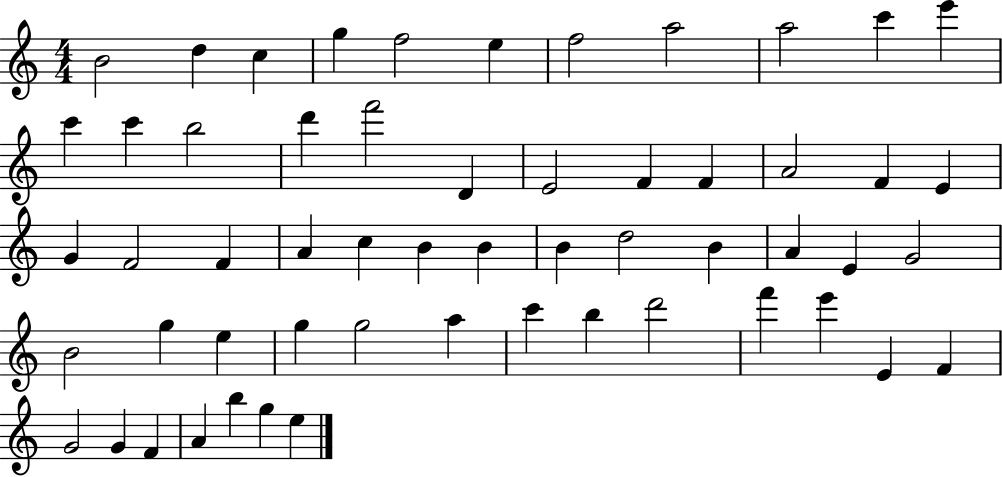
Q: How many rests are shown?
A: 0